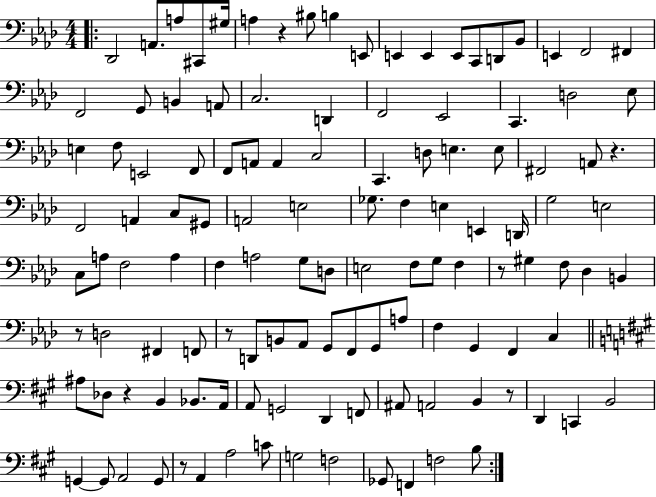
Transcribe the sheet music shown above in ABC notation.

X:1
T:
M:4/4
L:1/8
K:Ab clef=bass
|: D,,4 =A,,3/2 =A, ^C,, ^G,/2 | =A,2 z2 ^B, =B,2 =E,, | =E,,2 =E,,2 =E,, C,, =D,, B,, | =E,,2 F,,4 ^F,,2 |
F,,4 G,, =B,,2 =A,, | C,6 =D,,2 | F,,4 E,,4 | C,,3 =D,4 E, |
=E,2 F, =E,,4 F,, | F,, =A,, =A,,2 C,4 | C,,3 =D, =E,3 =E, | ^F,,4 =A,, z3 |
F,,4 =A,,2 C, ^G,, | =A,,4 =E,4 | _G,3/2 F,2 =E,2 =E,,2 =D,,/2 | G,4 =E,4 |
C, =A, F,4 =A,2 | F,2 =A,4 G, =D, | =E,4 F, G, F,2 | z ^G,2 F, D,2 =B,,2 |
z =D,4 ^F,,2 =F,, | z =D,, =B,, A,, G,, F,, G,, =A, | F,2 G,,2 F,,2 C,2 ||
K:A clef=bass
^A, _D, z2 B,,2 _B,,3/2 =A,,/2 | A,, =G,,4 D,,2 =F,, | ^A,, =A,,4 B,,2 z | D,,2 =C,,2 B,,4 |
=G,,2- =G,, A,,4 =G,, | z A,,2 A,4 =C | =G,4 =F,4 | _G,, =F,,2 =F,4 B, :|